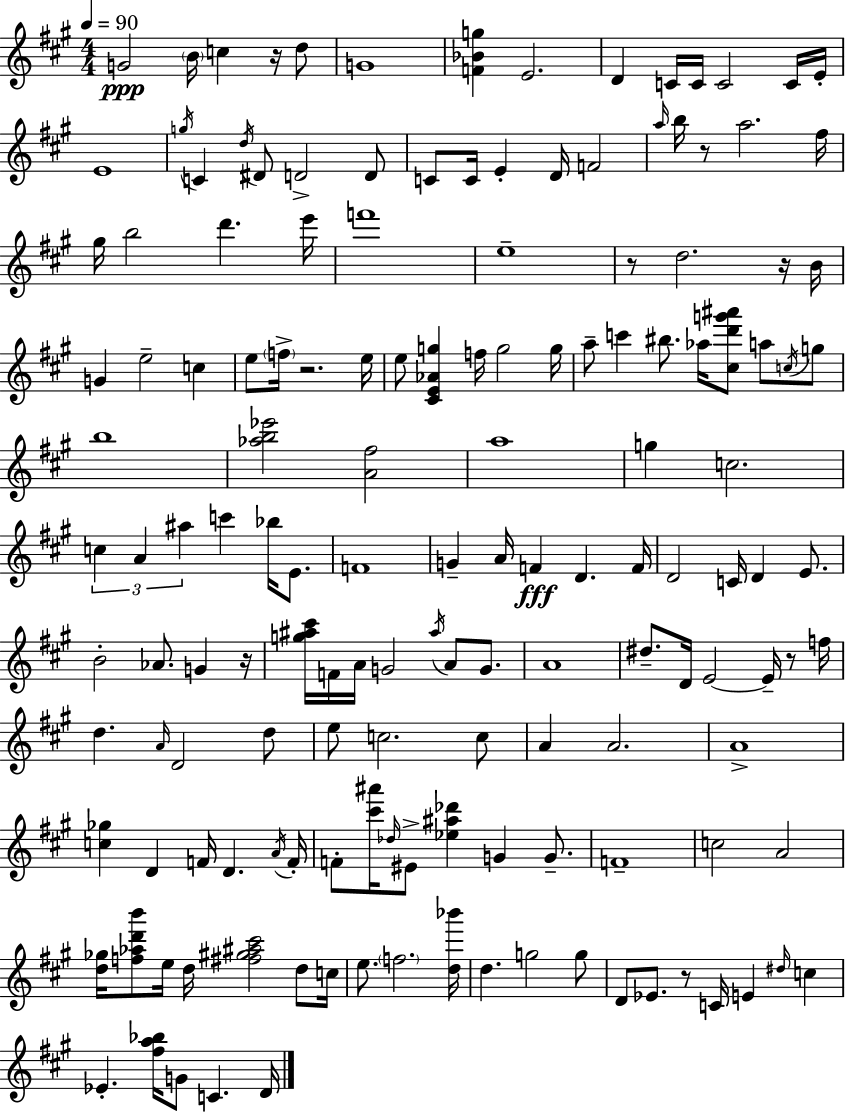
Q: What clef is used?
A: treble